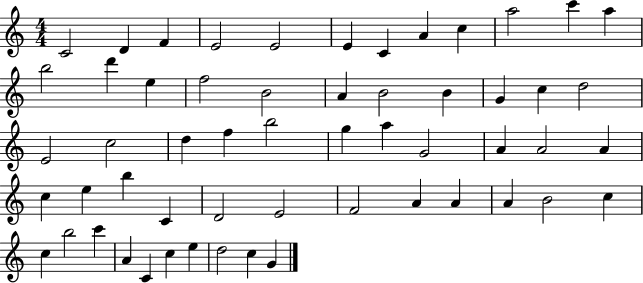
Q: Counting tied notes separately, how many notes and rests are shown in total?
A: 56